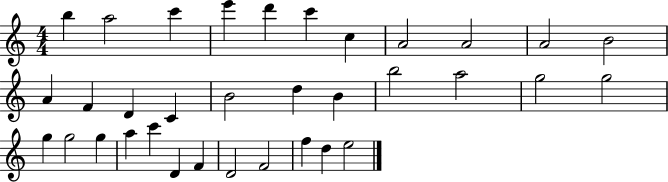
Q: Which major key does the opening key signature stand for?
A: C major